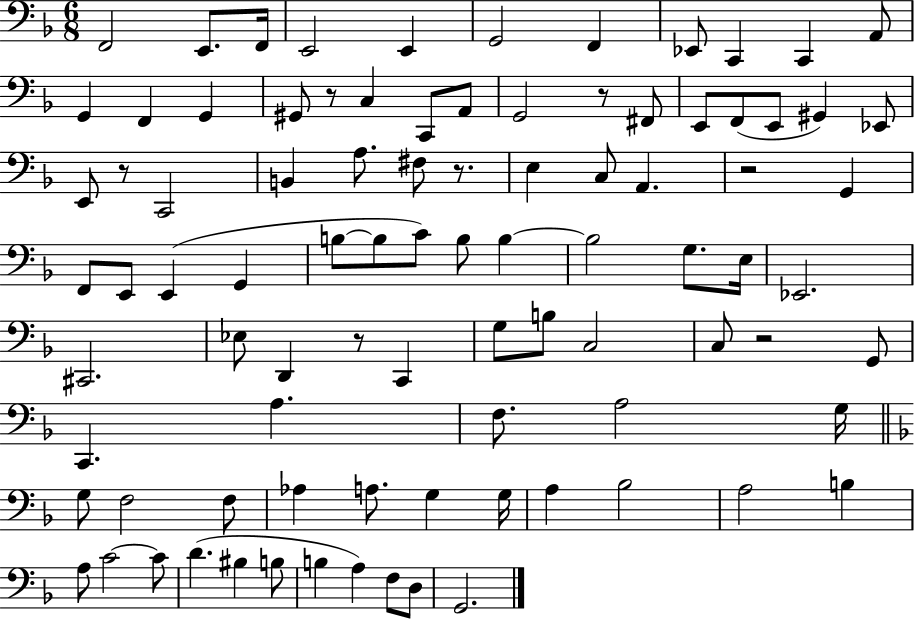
X:1
T:
M:6/8
L:1/8
K:F clef=bass
F,,4 E,,3/2 F,,/2 | E,,4 E,,2 | G,,4 F,,2 | _E,, C,,2 C,,2 A,, |
G,,2 F,,2 G,,2 | ^G,, z C,2 C,, A,, | G,,4 z ^F,, | E,, (F,, E,, ^G,,2) _E,, |
E,, z C,,4 | =B,,2 A,3/2 ^F, z3/2 | E,2 C, A,,3 | z4 G,,2 |
F,, E,, (E,,2 G,,2 | =B,- =B, C) =B, =B,2- | =B,4 G,3/2 E,/2 | _E,,6 |
^C,,6 | _E, D,,2 z C,,2 | G, =B, C,4 | C, z4 G,, |
C,,3 A,3 | F,3/2 A,4 G,/2 ||
K:F clef=bass
G, F,4 F, | _A,2 =A,3/2 G,2 G,/2 | A,2 B,4 | A,4 =B,2 |
A, C4- C | (D3 ^B,2 =B, | =B,2 A,2) F, D, | G,,6 |]